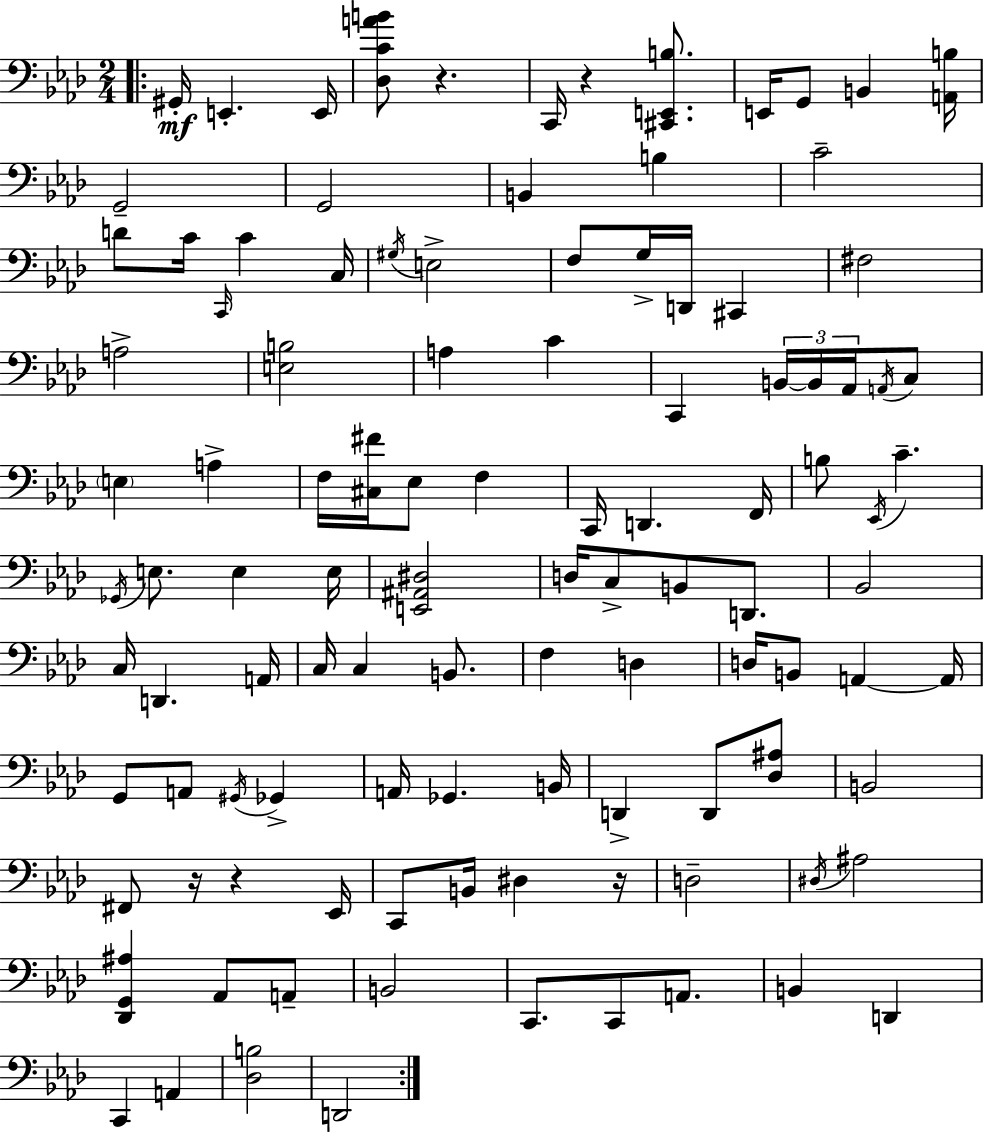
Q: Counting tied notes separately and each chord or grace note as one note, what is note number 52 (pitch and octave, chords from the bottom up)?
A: E3